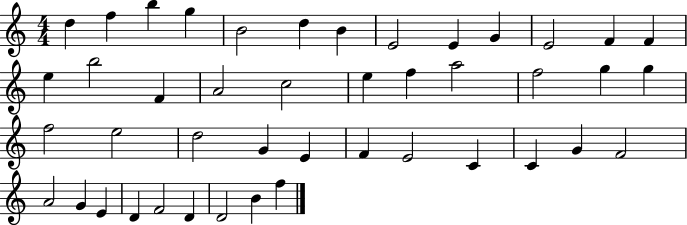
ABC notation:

X:1
T:
M:4/4
L:1/8
K:C
d2 f2 b2 g2 | B4 d2 B2 | E4 E2 G2 | E4 F2 F2 |
e2 b4 F2 | A4 c4 | e2 f2 a4 | f4 g2 g2 |
f4 e4 | d4 G2 E2 | F2 E4 C2 | C2 G2 F4 |
A4 G2 E2 | D2 F4 D2 | D4 B2 f2 |]